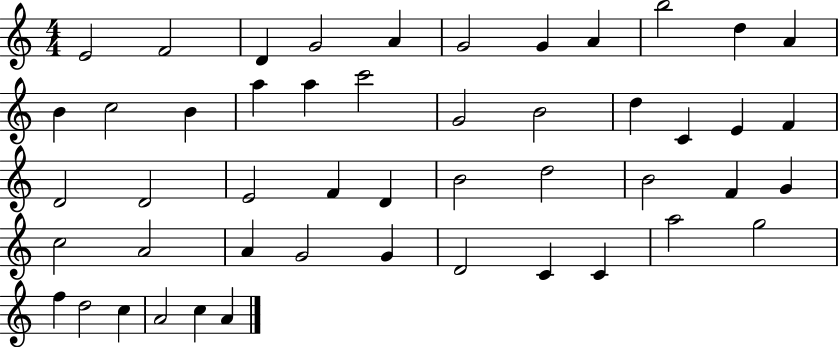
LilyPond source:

{
  \clef treble
  \numericTimeSignature
  \time 4/4
  \key c \major
  e'2 f'2 | d'4 g'2 a'4 | g'2 g'4 a'4 | b''2 d''4 a'4 | \break b'4 c''2 b'4 | a''4 a''4 c'''2 | g'2 b'2 | d''4 c'4 e'4 f'4 | \break d'2 d'2 | e'2 f'4 d'4 | b'2 d''2 | b'2 f'4 g'4 | \break c''2 a'2 | a'4 g'2 g'4 | d'2 c'4 c'4 | a''2 g''2 | \break f''4 d''2 c''4 | a'2 c''4 a'4 | \bar "|."
}